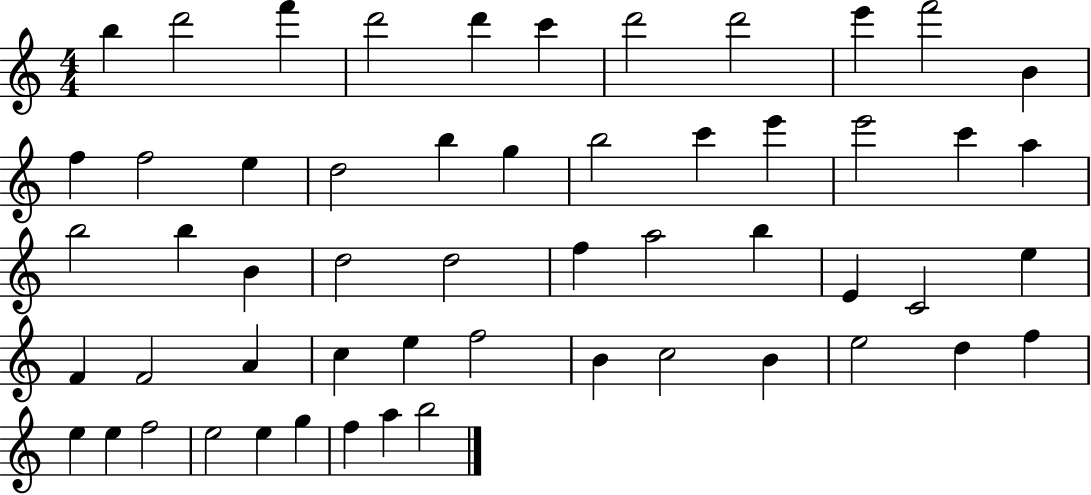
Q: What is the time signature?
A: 4/4